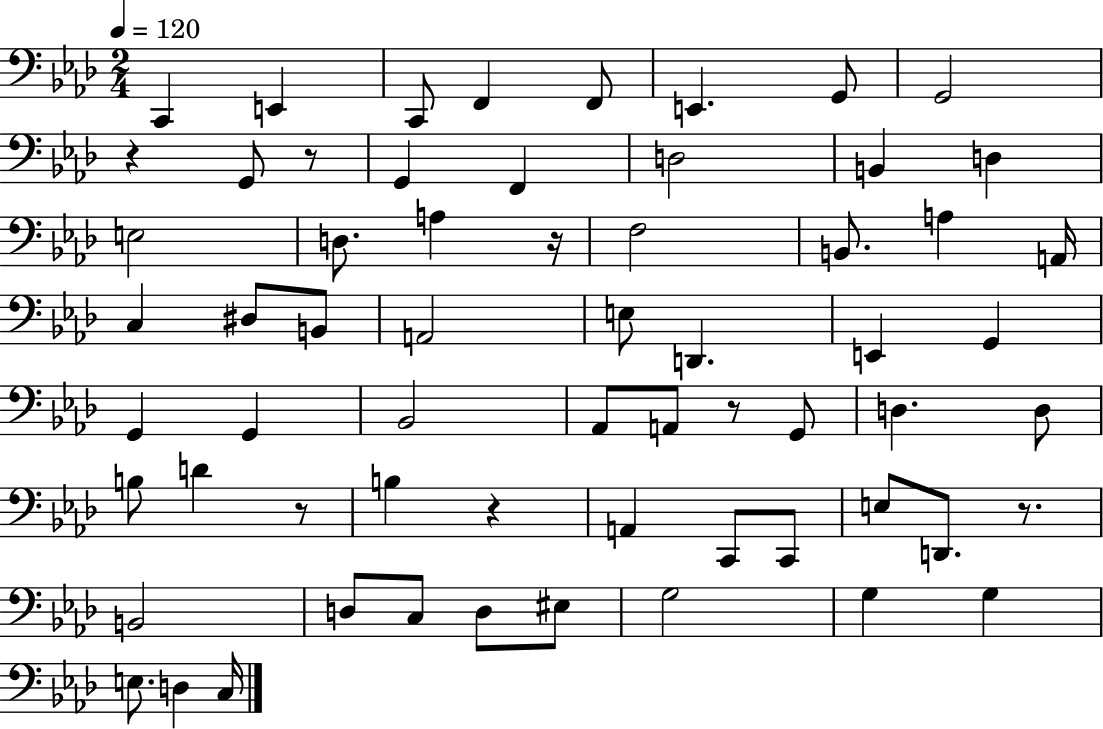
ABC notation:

X:1
T:
M:2/4
L:1/8
Q:1/4=120
K:Ab clef=bass
C,,2 =E,,2 | C,, F,,2 F,, | =E,,3 G,, | G,,4 |
z2 G,, z | G,,2 F,,2 | =D,4 | =B,,2 =D,2 |
=E,4 | =D,3/2 =A,2 z/2 | F,4 | =B,,3/2 =A,2 =A,,/2 |
C,2 ^D, =B,, | =A,,4 | =E, =D,,3 | =E,,2 G,,2 |
G,,2 G,,2 | B,,4 | A,, =A,, z G,, | =D,3 =D, |
=B, =D2 z | =B,2 z2 | =A,,2 C,, C,, | =E, =D,,3/2 z3/2 |
=B,,4 | =D, C, =D, ^E, | G,4 | G,2 G,2 |
=E,3/2 =D,2 C,/2 |]